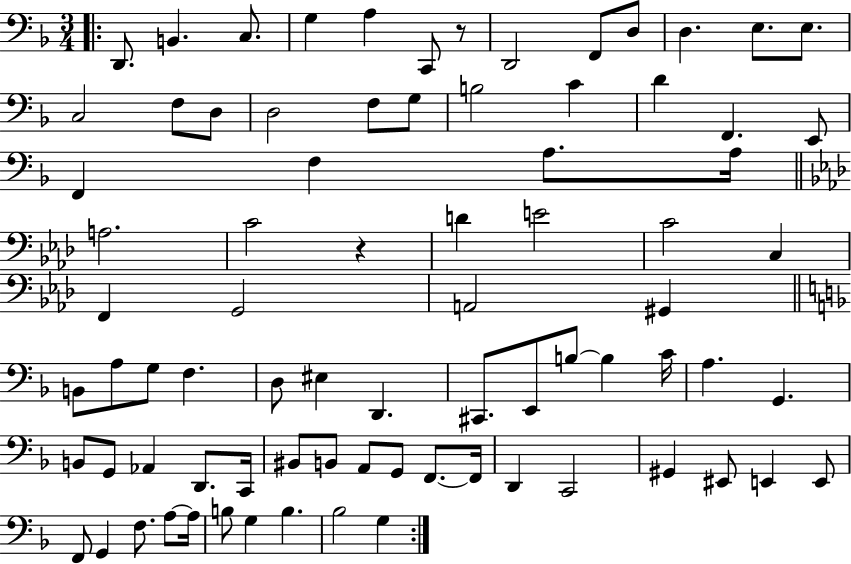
{
  \clef bass
  \numericTimeSignature
  \time 3/4
  \key f \major
  \repeat volta 2 { \bar ".|:" d,8. b,4. c8. | g4 a4 c,8 r8 | d,2 f,8 d8 | d4. e8. e8. | \break c2 f8 d8 | d2 f8 g8 | b2 c'4 | d'4 f,4. e,8 | \break f,4 f4 a8. a16 | \bar "||" \break \key f \minor a2. | c'2 r4 | d'4 e'2 | c'2 c4 | \break f,4 g,2 | a,2 gis,4 | \bar "||" \break \key d \minor b,8 a8 g8 f4. | d8 eis4 d,4. | cis,8. e,8 b8~ b4 c'16 | a4. g,4. | \break b,8 g,8 aes,4 d,8. c,16 | bis,8 b,8 a,8 g,8 f,8.~ f,16 | d,4 c,2 | gis,4 eis,8 e,4 e,8 | \break f,8 g,4 f8. a8~ a16 | b8 g4 b4. | bes2 g4 | }
}